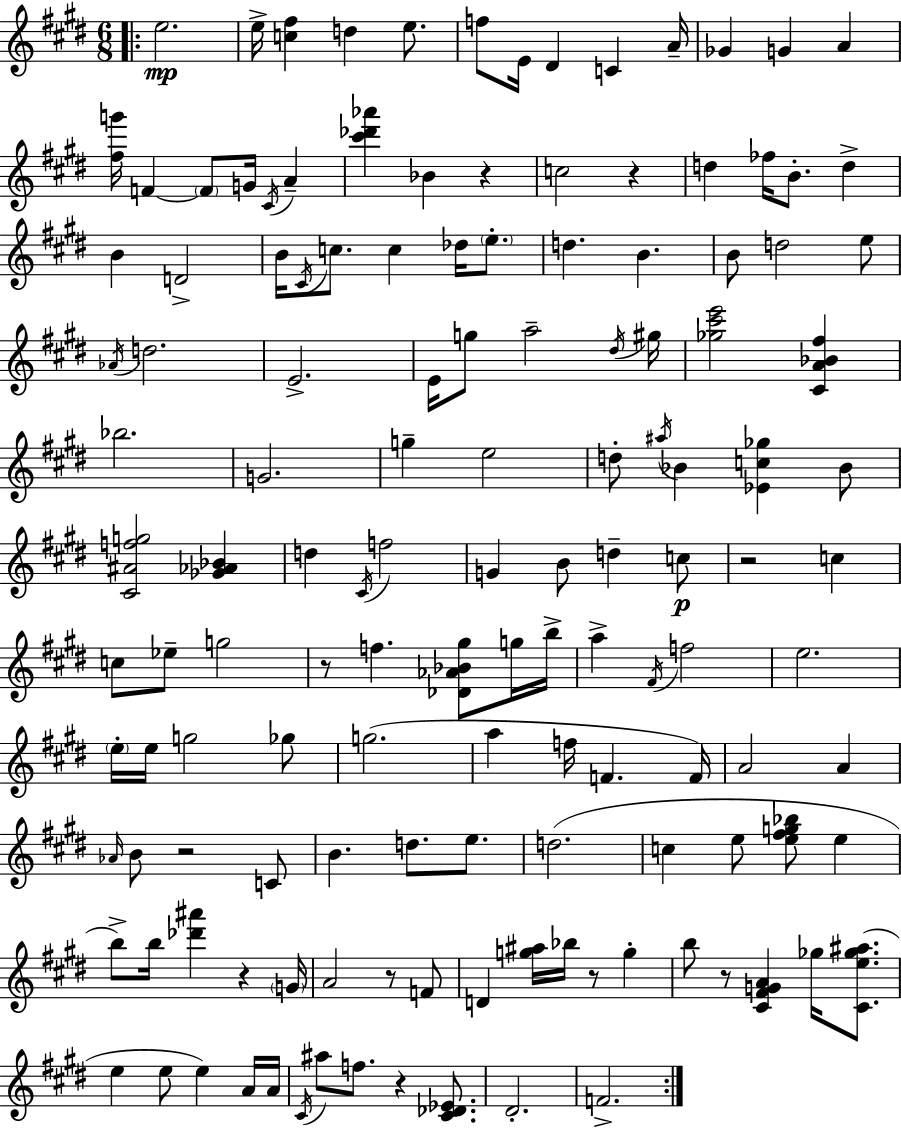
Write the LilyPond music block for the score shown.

{
  \clef treble
  \numericTimeSignature
  \time 6/8
  \key e \major
  \repeat volta 2 { \bar ".|:" e''2.\mp | e''16-> <c'' fis''>4 d''4 e''8. | f''8 e'16 dis'4 c'4 a'16-- | ges'4 g'4 a'4 | \break <fis'' g'''>16 f'4~ \parenthesize f'8 g'16 \acciaccatura { cis'16 } a'4-- | <cis''' des''' aes'''>4 bes'4 r4 | c''2 r4 | d''4 fes''16 b'8.-. d''4-> | \break b'4 d'2-> | b'16 \acciaccatura { cis'16 } c''8. c''4 des''16 \parenthesize e''8.-. | d''4. b'4. | b'8 d''2 e''8 | \break \acciaccatura { aes'16 } d''2. | e'2.-> | e'16 g''8 a''2-- \acciaccatura { dis''16 } gis''16 | <ges'' cis''' e'''>2 <cis' a' bes' fis''>4 | \break bes''2. | g'2. | g''4-- e''2 | d''8-. \acciaccatura { ais''16 } bes'4 <ees' c'' ges''>4 bes'8 | \break <cis' ais' f'' g''>2 <ges' aes' bes'>4 | d''4 \acciaccatura { cis'16 } f''2 | g'4 b'8 d''4-- c''8\p | r2 c''4 | \break c''8 ees''8-- g''2 | r8 f''4. <des' aes' bes' gis''>8 g''16 b''16-> | a''4-> \acciaccatura { fis'16 } f''2 | e''2. | \break \parenthesize e''16-. e''16 g''2 ges''8 | g''2.( | a''4 f''16 f'4. f'16) | a'2 a'4 | \break \grace { aes'16 } b'8 r2 c'8 | b'4. d''8. e''8. | d''2.( | c''4 e''8 <e'' fis'' g'' bes''>8 e''4 | \break b''8->) b''16 <des''' ais'''>4 r4 \parenthesize g'16 | a'2 r8 f'8 | d'4 <g'' ais''>16 bes''16 r8 g''4-. | b''8 r8 <cis' fis' g' a'>4 ges''16 <cis' e'' ges'' ais''>8.( | \break e''4 e''8 e''4) a'16 a'16 | \acciaccatura { cis'16 } ais''8 f''8. r4 <cis' des' ees'>8. | dis'2.-. | f'2.-> | \break }
}